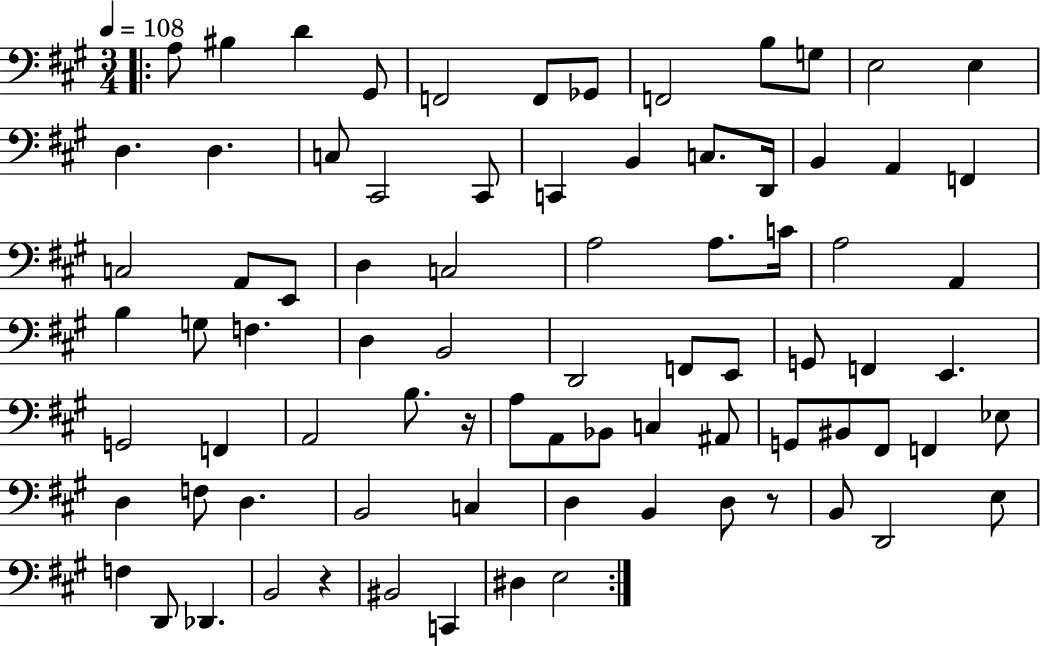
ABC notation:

X:1
T:
M:3/4
L:1/8
Q:1/4=108
K:A clef=bass
|: A, ^B,2 D2 G,, | =F,,4 =F,, _G,, | =F,,4 B, =G, | E,4 E,2 |
D,3 D,3 | =C, ^C,,4 ^C,, | =C,,2 B,,2 =C,3/2 D,,/2 | B,,2 A,,2 =F,,2 |
=C,4 A,, E,, | D,2 =C,4 | A,4 A,3/2 =C/2 | A,4 A,,2 |
B,2 =G, =F,3 | D,2 B,,4 | D,,4 =F,, E,, | =G,, =F,,2 E,,3 |
=G,,4 =F,,2 | A,,4 B,3/2 z/2 | A, A,, _B,, =C,2 ^A,, | =G,, ^B,, F,, =F,,2 _E, |
D,2 =F, D,3 | B,,4 =C,2 | D,2 B,,2 D, z | B,, D,,4 E, |
=F,2 D,, _D,,3 | B,,4 z2 | ^B,,4 =C,,2 | ^D,2 E,4 :|